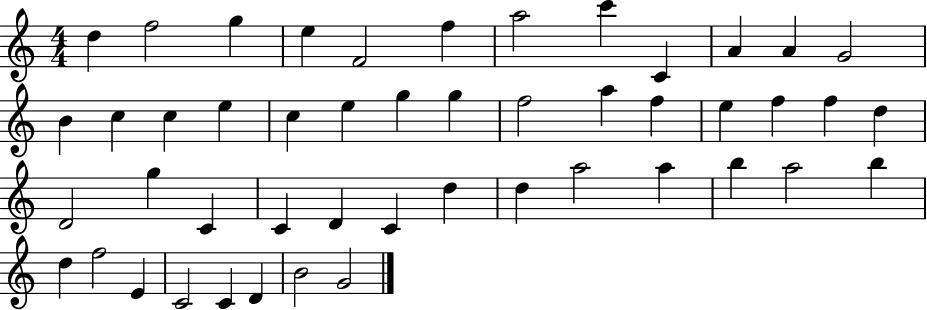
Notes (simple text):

D5/q F5/h G5/q E5/q F4/h F5/q A5/h C6/q C4/q A4/q A4/q G4/h B4/q C5/q C5/q E5/q C5/q E5/q G5/q G5/q F5/h A5/q F5/q E5/q F5/q F5/q D5/q D4/h G5/q C4/q C4/q D4/q C4/q D5/q D5/q A5/h A5/q B5/q A5/h B5/q D5/q F5/h E4/q C4/h C4/q D4/q B4/h G4/h